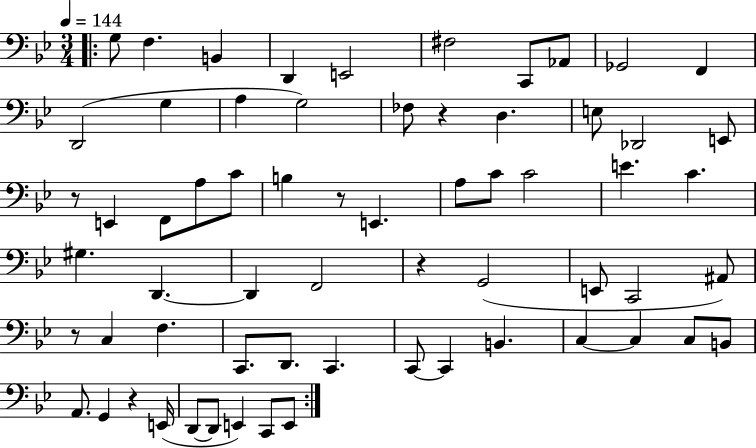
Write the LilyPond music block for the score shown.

{
  \clef bass
  \numericTimeSignature
  \time 3/4
  \key bes \major
  \tempo 4 = 144
  \repeat volta 2 { \bar ".|:" g8 f4. b,4 | d,4 e,2 | fis2 c,8 aes,8 | ges,2 f,4 | \break d,2( g4 | a4 g2) | fes8 r4 d4. | e8 des,2 e,8 | \break r8 e,4 f,8 a8 c'8 | b4 r8 e,4. | a8 c'8 c'2 | e'4. c'4. | \break gis4. d,4.~ | d,4 f,2 | r4 g,2( | e,8 c,2 ais,8) | \break r8 c4 f4. | c,8. d,8. c,4. | c,8~ c,4 b,4. | c4~ c4 c8 b,8 | \break a,8. g,4 r4 e,16( | d,8~ d,8 e,4) c,8 e,8 | }
}